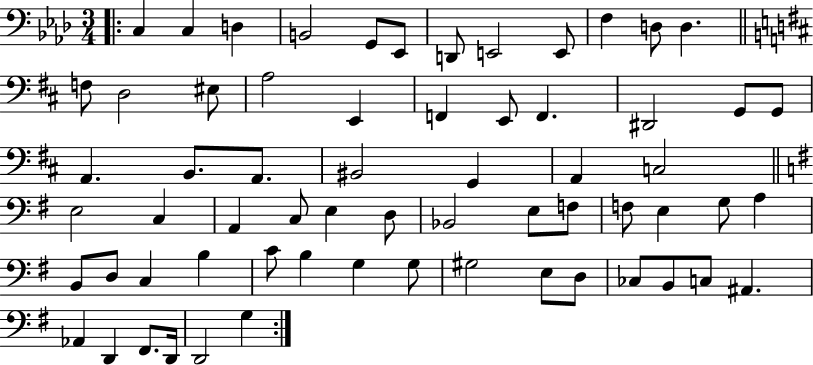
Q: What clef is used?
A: bass